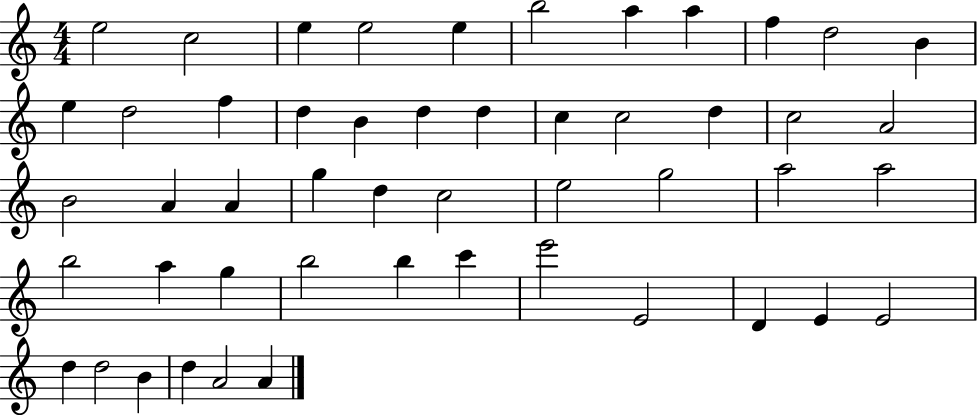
E5/h C5/h E5/q E5/h E5/q B5/h A5/q A5/q F5/q D5/h B4/q E5/q D5/h F5/q D5/q B4/q D5/q D5/q C5/q C5/h D5/q C5/h A4/h B4/h A4/q A4/q G5/q D5/q C5/h E5/h G5/h A5/h A5/h B5/h A5/q G5/q B5/h B5/q C6/q E6/h E4/h D4/q E4/q E4/h D5/q D5/h B4/q D5/q A4/h A4/q